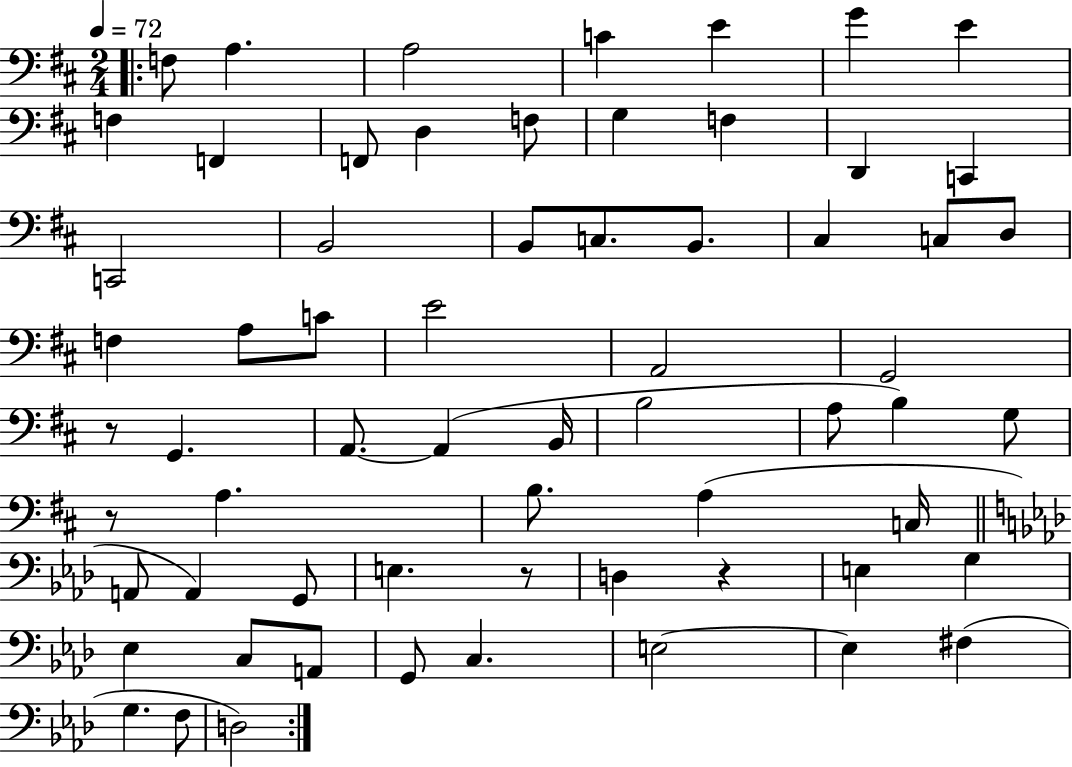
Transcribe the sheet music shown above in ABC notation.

X:1
T:
M:2/4
L:1/8
Q:1/4=72
K:D clef=bass
|: =F, A,3 | A,4 | =C2 E2 | G2 E2 |
=F,2 =F,,2 | =F,, D,2 =F, | G,2 =F,2 | D,,2 =C,,2 |
=C,,4 | B,,4 | B,, =C,3/2 B,,3/2 | C,2 =C, D, |
=F,2 A, =C | E4 | A,,4 | G,,4 |
z G,,3 | A,,3/2- (A,,2 B,,/2 | B,4 | A, B,2) G, |
z A,3 | B,3/2 (A,2 =C,/2 ||
K:Ab clef=bass
=A,, =A,,2) G,, | =E,3 z | =D,2 z2 | =E,2 G,2 |
E,2 C, =A,, | G,, C,3 | =E,4- | =E,2 (^F,2 |
G,3 F, | =D,4) :|